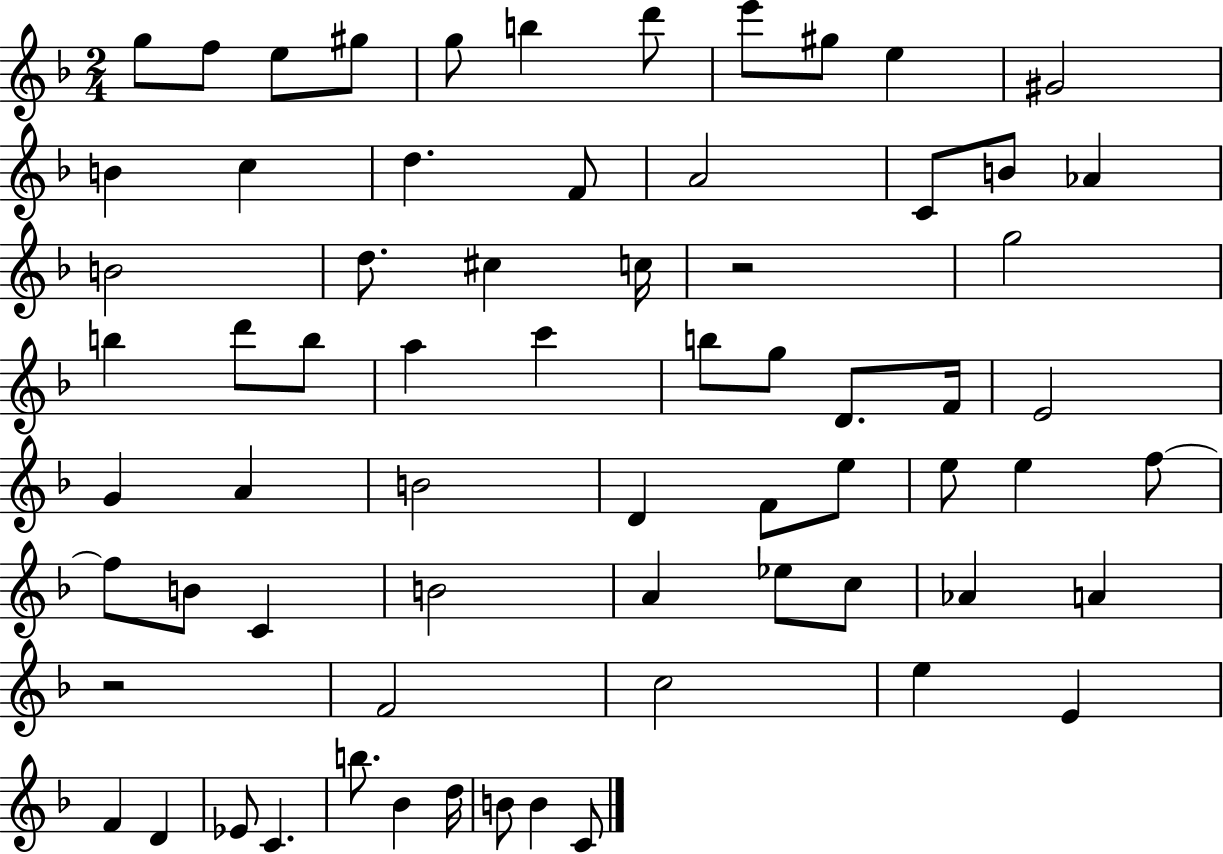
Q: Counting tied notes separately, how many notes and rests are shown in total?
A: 68